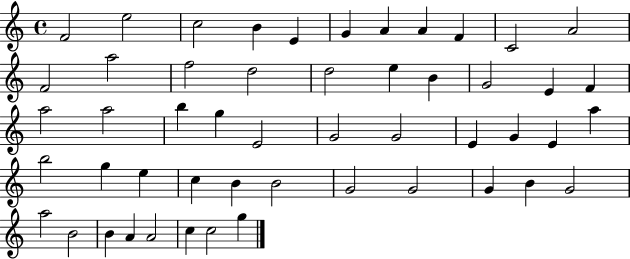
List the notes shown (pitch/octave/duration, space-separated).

F4/h E5/h C5/h B4/q E4/q G4/q A4/q A4/q F4/q C4/h A4/h F4/h A5/h F5/h D5/h D5/h E5/q B4/q G4/h E4/q F4/q A5/h A5/h B5/q G5/q E4/h G4/h G4/h E4/q G4/q E4/q A5/q B5/h G5/q E5/q C5/q B4/q B4/h G4/h G4/h G4/q B4/q G4/h A5/h B4/h B4/q A4/q A4/h C5/q C5/h G5/q